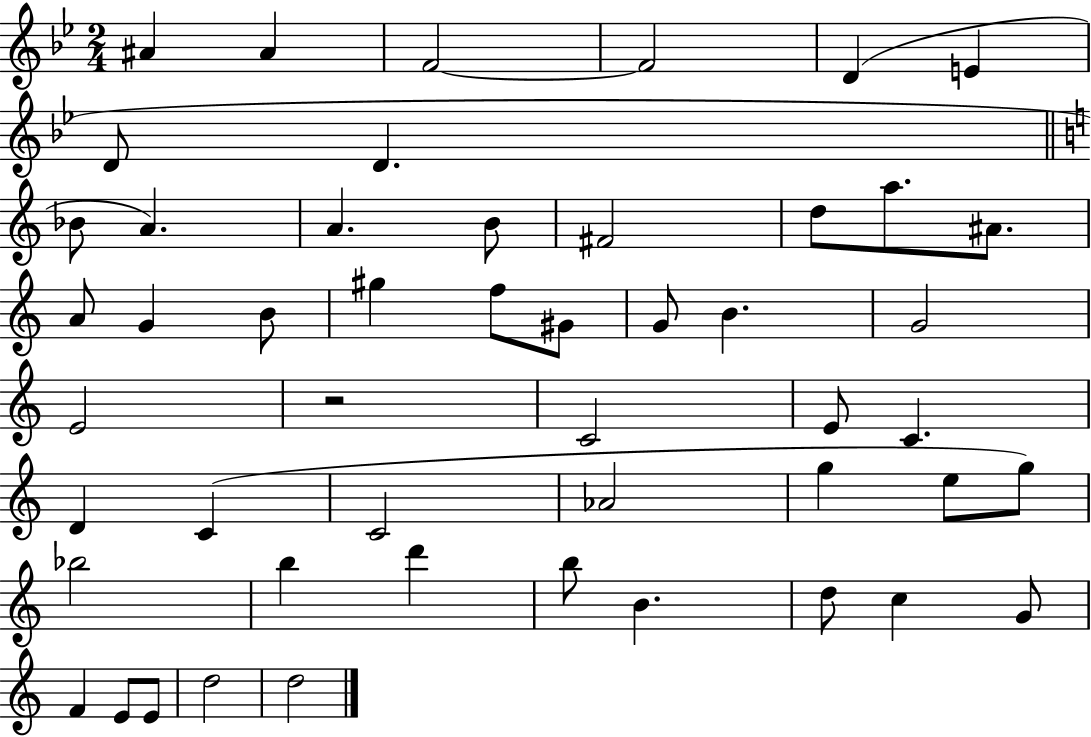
A#4/q A#4/q F4/h F4/h D4/q E4/q D4/e D4/q. Bb4/e A4/q. A4/q. B4/e F#4/h D5/e A5/e. A#4/e. A4/e G4/q B4/e G#5/q F5/e G#4/e G4/e B4/q. G4/h E4/h R/h C4/h E4/e C4/q. D4/q C4/q C4/h Ab4/h G5/q E5/e G5/e Bb5/h B5/q D6/q B5/e B4/q. D5/e C5/q G4/e F4/q E4/e E4/e D5/h D5/h